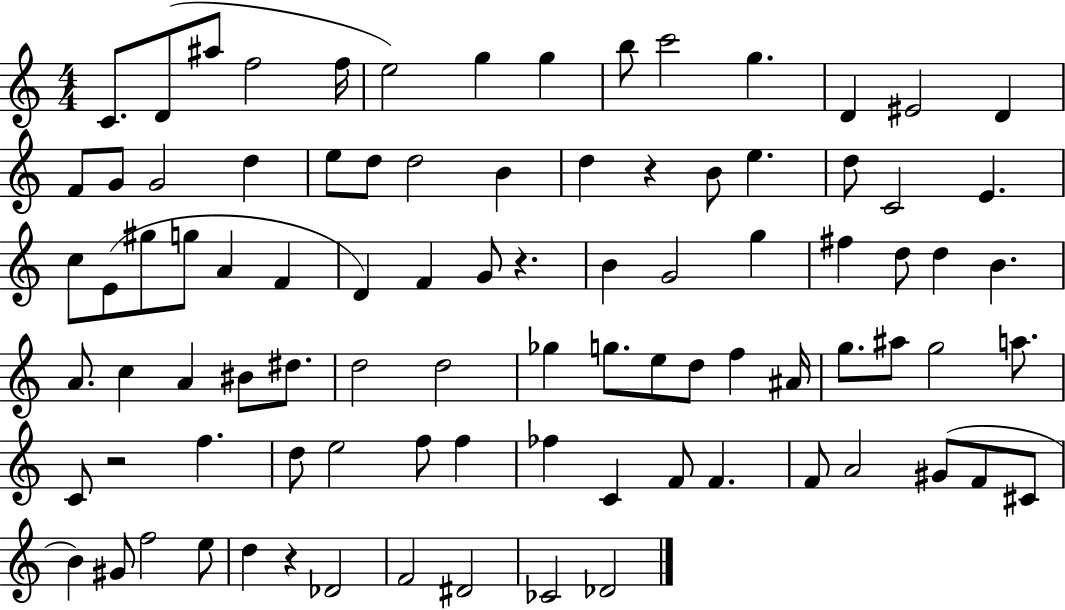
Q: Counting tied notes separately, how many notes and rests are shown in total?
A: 90